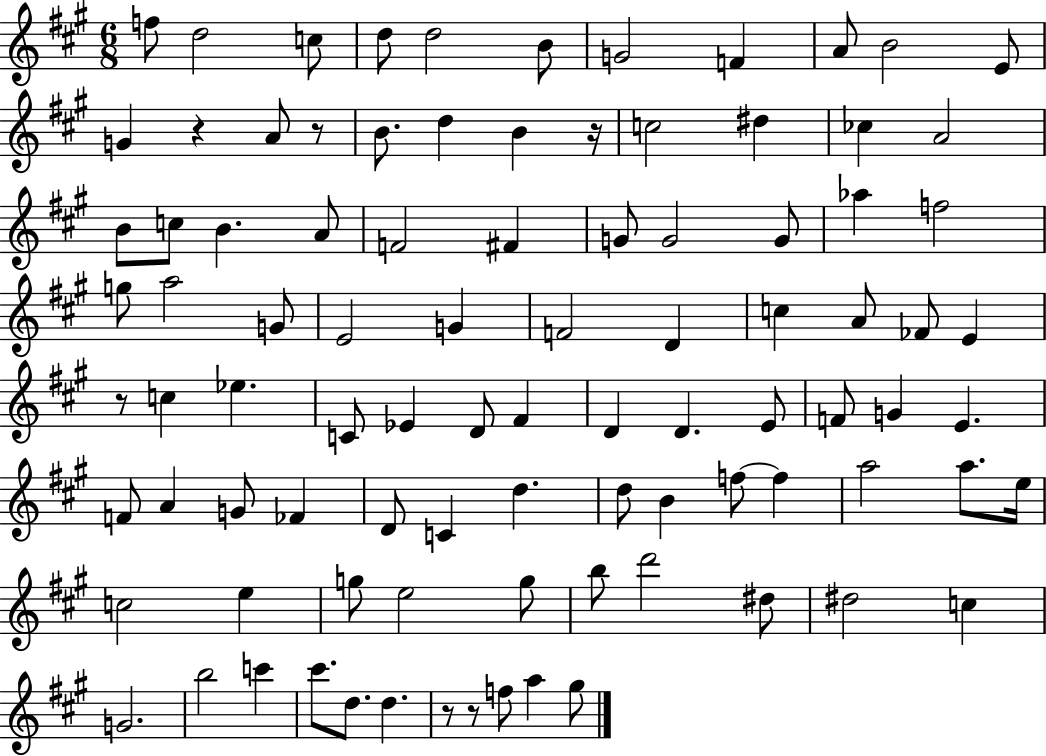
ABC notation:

X:1
T:
M:6/8
L:1/8
K:A
=f d4 =c | d d4 B | =G4 =F2 | A B4 E |
=G2 z2 A z | B3/2 d2 B2 z/2 | =c4 ^d2 | _c2 A4 |
B =c B3 A | =F4 ^F2 | =G =G4 =G | _a2 =f4 |
=g a4 =G | E4 =G2 | =F4 D2 | =c2 A _F E2 |
z =c2 _e3 | =C _E2 D F2 | D2 D3 E | =F =G2 E3 |
=F A2 =G _F2 | D =C2 d3 | d B2 =f- =f2 | a4 a3/2 e/2 |
=c4 e2 | =g e4 =g | b d'4 ^d | ^d4 =c2 |
=G6 | b4 =c'2 | c'3/2 d3/2 d3 | z z =f a2 g |]